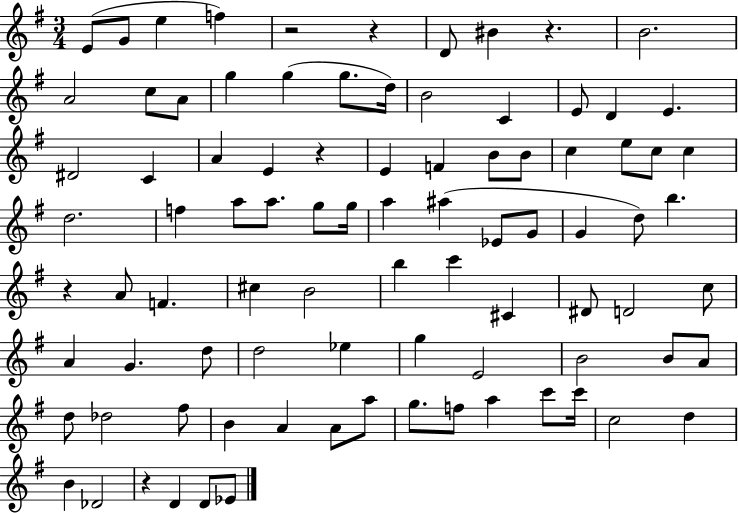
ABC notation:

X:1
T:
M:3/4
L:1/8
K:G
(E G e2 =f2) | z4 z2 | D ^B2 z3 | B6 |
A4 c A | g2 (g2 g3/2 d/2) | B4 C2 | E D2 E3 |
^D4 C2 | A2 E2 z2 | E2 =F2 B B | c2 e c c2 |
d6 | =f2 a a3/2 g g/2 | a2 (^a2 _E G | G2 d) b3 |
z2 A =F3 | ^c2 B4 | b2 c'2 ^C2 | ^D =D4 c |
A2 G3 d | d4 _e2 | g2 E4 | B4 B A |
d _d4 f | B2 A2 A a | g3/2 =f a2 c' c'/2 | c4 d2 |
B2 _D4 | z2 D2 D _E |]